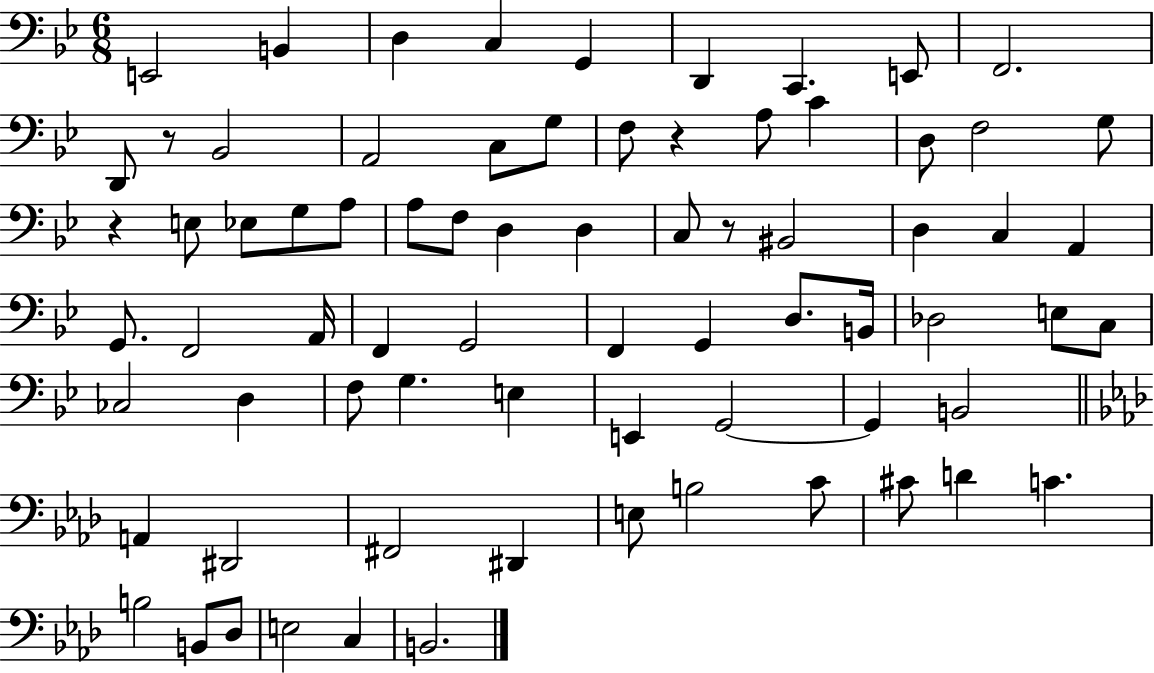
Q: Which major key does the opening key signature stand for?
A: Bb major